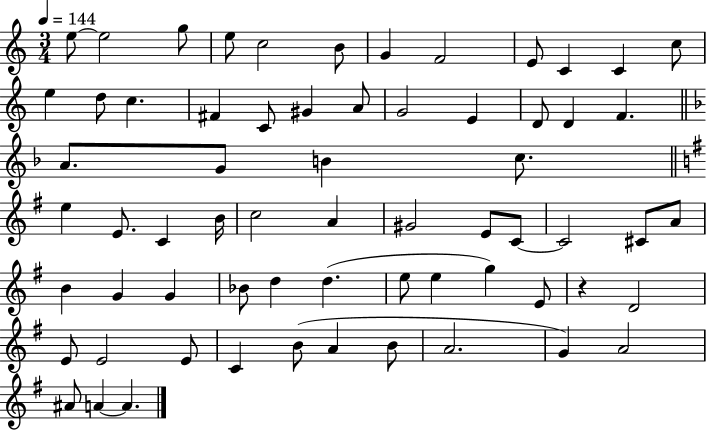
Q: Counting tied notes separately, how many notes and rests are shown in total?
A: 65